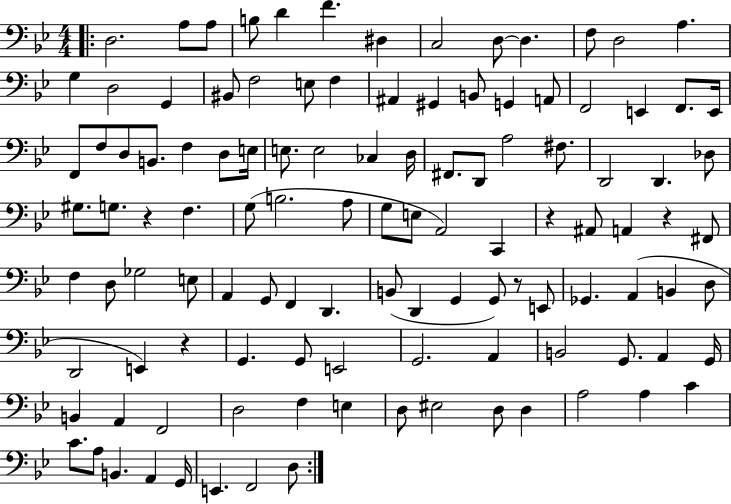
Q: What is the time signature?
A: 4/4